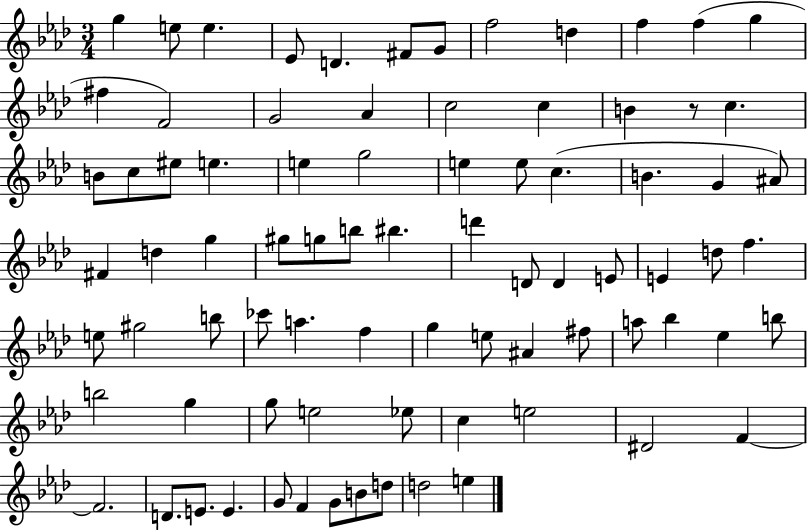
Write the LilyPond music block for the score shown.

{
  \clef treble
  \numericTimeSignature
  \time 3/4
  \key aes \major
  g''4 e''8 e''4. | ees'8 d'4. fis'8 g'8 | f''2 d''4 | f''4 f''4( g''4 | \break fis''4 f'2) | g'2 aes'4 | c''2 c''4 | b'4 r8 c''4. | \break b'8 c''8 eis''8 e''4. | e''4 g''2 | e''4 e''8 c''4.( | b'4. g'4 ais'8) | \break fis'4 d''4 g''4 | gis''8 g''8 b''8 bis''4. | d'''4 d'8 d'4 e'8 | e'4 d''8 f''4. | \break e''8 gis''2 b''8 | ces'''8 a''4. f''4 | g''4 e''8 ais'4 fis''8 | a''8 bes''4 ees''4 b''8 | \break b''2 g''4 | g''8 e''2 ees''8 | c''4 e''2 | dis'2 f'4~ | \break f'2. | d'8. e'8. e'4. | g'8 f'4 g'8 b'8 d''8 | d''2 e''4 | \break \bar "|."
}